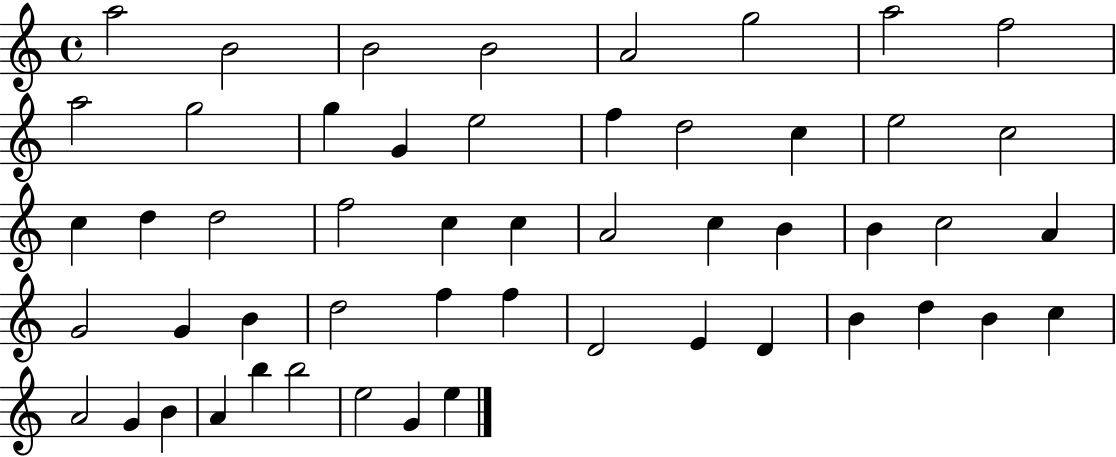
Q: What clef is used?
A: treble